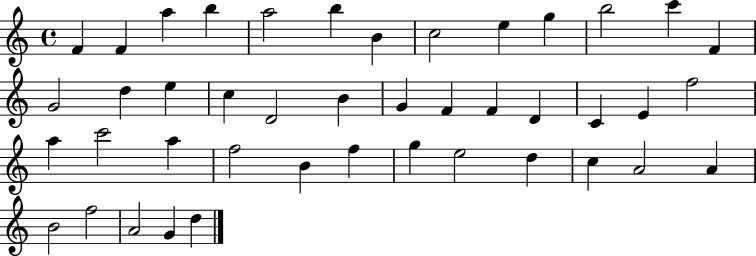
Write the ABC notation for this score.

X:1
T:
M:C
L:1/8
K:C
F2 F2 a2 b2 | a4 b2 B2 | c4 e2 g2 | b4 c'2 F2 |
G4 d2 e2 | c2 D4 B2 | G2 F2 F2 D2 | C2 E2 f4 |
a2 c'4 a2 | f4 B2 f2 | g2 e4 d2 | c2 A4 A2 |
B4 f4 | A4 G2 d2 |]